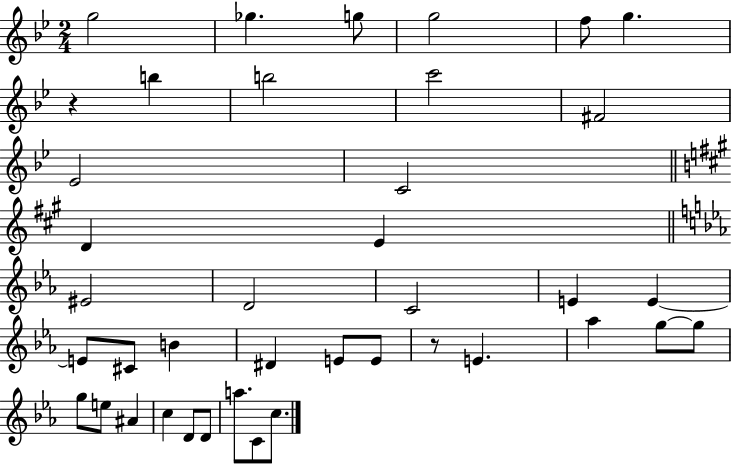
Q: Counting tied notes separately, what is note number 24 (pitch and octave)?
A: E4